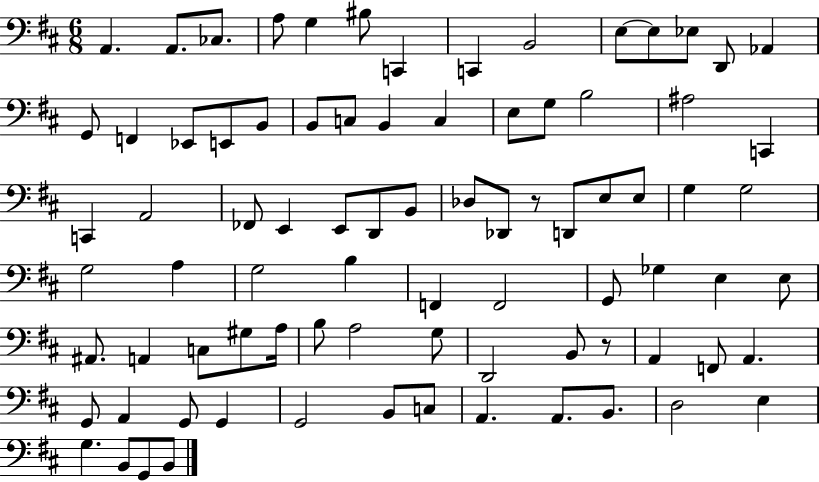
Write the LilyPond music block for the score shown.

{
  \clef bass
  \numericTimeSignature
  \time 6/8
  \key d \major
  a,4. a,8. ces8. | a8 g4 bis8 c,4 | c,4 b,2 | e8~ e8 ees8 d,8 aes,4 | \break g,8 f,4 ees,8 e,8 b,8 | b,8 c8 b,4 c4 | e8 g8 b2 | ais2 c,4 | \break c,4 a,2 | fes,8 e,4 e,8 d,8 b,8 | des8 des,8 r8 d,8 e8 e8 | g4 g2 | \break g2 a4 | g2 b4 | f,4 f,2 | g,8 ges4 e4 e8 | \break ais,8. a,4 c8 gis8 a16 | b8 a2 g8 | d,2 b,8 r8 | a,4 f,8 a,4. | \break g,8 a,4 g,8 g,4 | g,2 b,8 c8 | a,4. a,8. b,8. | d2 e4 | \break g4. b,8 g,8 b,8 | \bar "|."
}